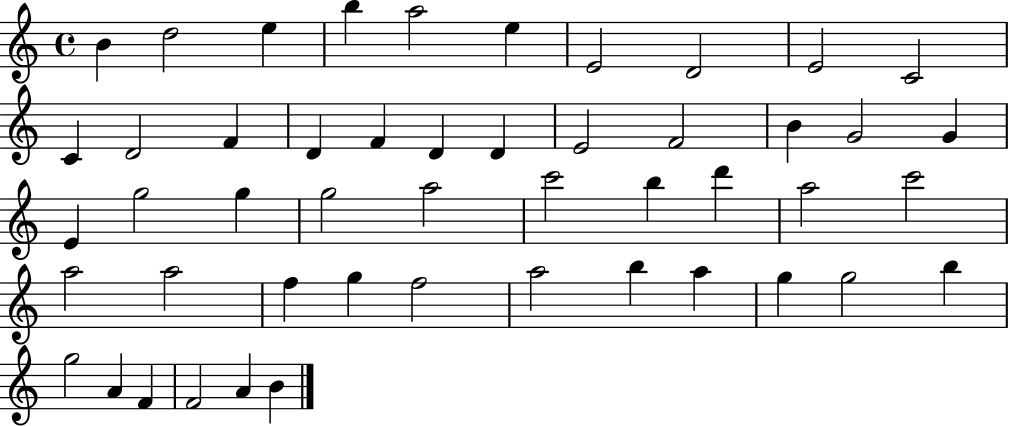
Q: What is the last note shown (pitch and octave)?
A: B4